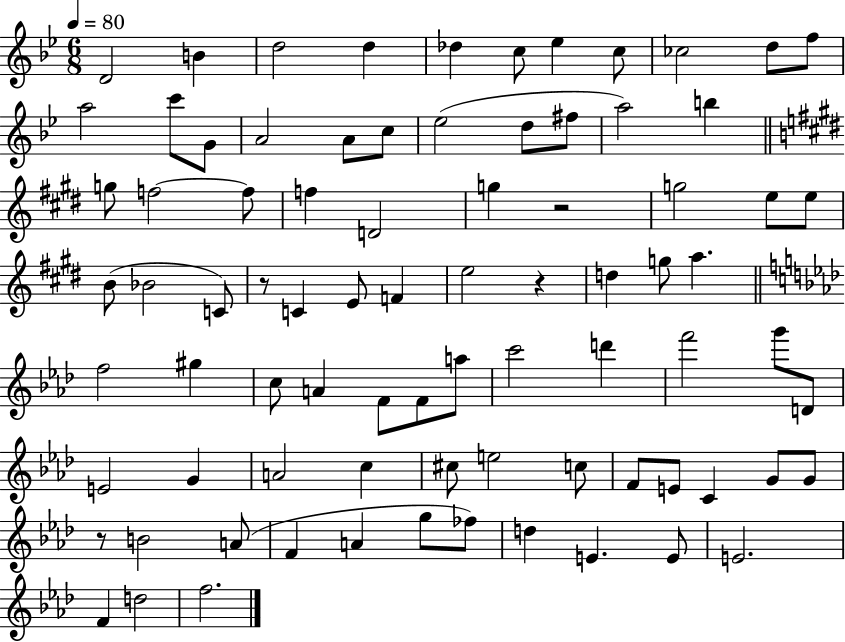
X:1
T:
M:6/8
L:1/8
Q:1/4=80
K:Bb
D4 =B2 | d4 d2 | _d2 c e2 c | _c4 d f |
a4 c' G | A4 A c | (e4 d ^f | a4) =b2 ||
K:E
=g =f4- =f | =f2 =D4 | =g2 z4 | =g4 e e |
(B _B4 =C) | z =C2 E =F2 | e4 z2 | =d2 =g a3 ||
K:Ab
f4 ^g2 | c =A2 F F =a | c'4 =d'2 | f'4 g' =D |
=E4 G2 | =A4 c2 | ^c =e4 =c | F =E C2 G G |
z =B4 (=A | F2 =A2 g _f) | =d2 =E3 =E | =E6 |
F2 =d4 | f6 |]